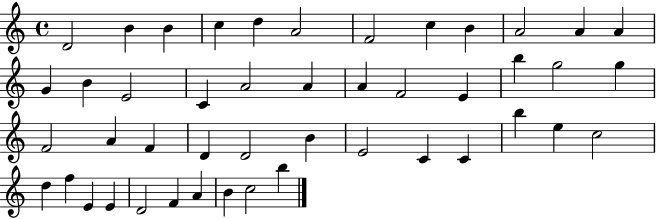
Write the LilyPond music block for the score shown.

{
  \clef treble
  \time 4/4
  \defaultTimeSignature
  \key c \major
  d'2 b'4 b'4 | c''4 d''4 a'2 | f'2 c''4 b'4 | a'2 a'4 a'4 | \break g'4 b'4 e'2 | c'4 a'2 a'4 | a'4 f'2 e'4 | b''4 g''2 g''4 | \break f'2 a'4 f'4 | d'4 d'2 b'4 | e'2 c'4 c'4 | b''4 e''4 c''2 | \break d''4 f''4 e'4 e'4 | d'2 f'4 a'4 | b'4 c''2 b''4 | \bar "|."
}